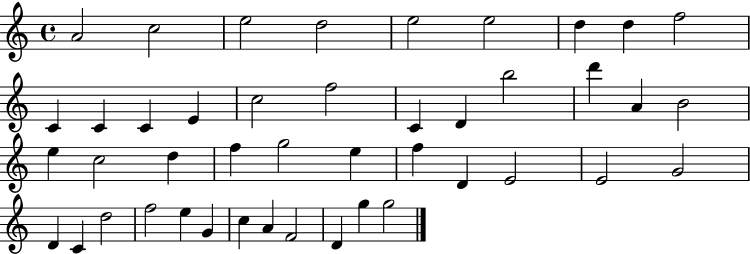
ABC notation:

X:1
T:
M:C
L:1/8
K:C
A4 c4 | e4 d4 | e4 e4 | d2 d2 f4 |
C2 C2 C2 E2 | c4 f4 | C2 D2 b4 | d'2 A2 B4 |
e2 c4 d2 | f2 g4 e2 | f2 D2 E4 | E4 G4 |
D2 C2 d4 | f4 e2 G2 | c2 A2 F4 | D2 g2 g4 |]